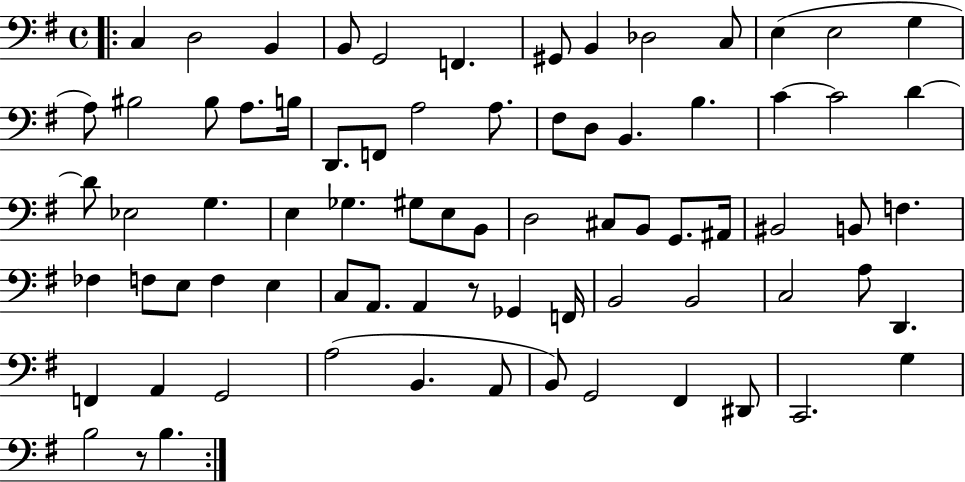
{
  \clef bass
  \time 4/4
  \defaultTimeSignature
  \key g \major
  \repeat volta 2 { \bar ".|:" c4 d2 b,4 | b,8 g,2 f,4. | gis,8 b,4 des2 c8 | e4( e2 g4 | \break a8) bis2 bis8 a8. b16 | d,8. f,8 a2 a8. | fis8 d8 b,4. b4. | c'4~ c'2 d'4~ | \break d'8 ees2 g4. | e4 ges4. gis8 e8 b,8 | d2 cis8 b,8 g,8. ais,16 | bis,2 b,8 f4. | \break fes4 f8 e8 f4 e4 | c8 a,8. a,4 r8 ges,4 f,16 | b,2 b,2 | c2 a8 d,4. | \break f,4 a,4 g,2 | a2( b,4. a,8 | b,8) g,2 fis,4 dis,8 | c,2. g4 | \break b2 r8 b4. | }
}